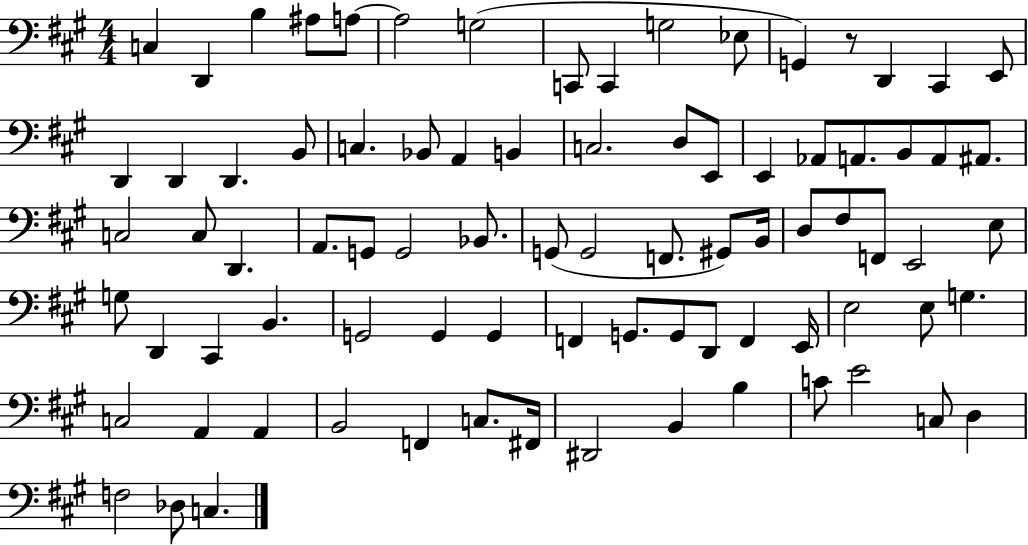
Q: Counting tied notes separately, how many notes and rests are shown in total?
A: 83